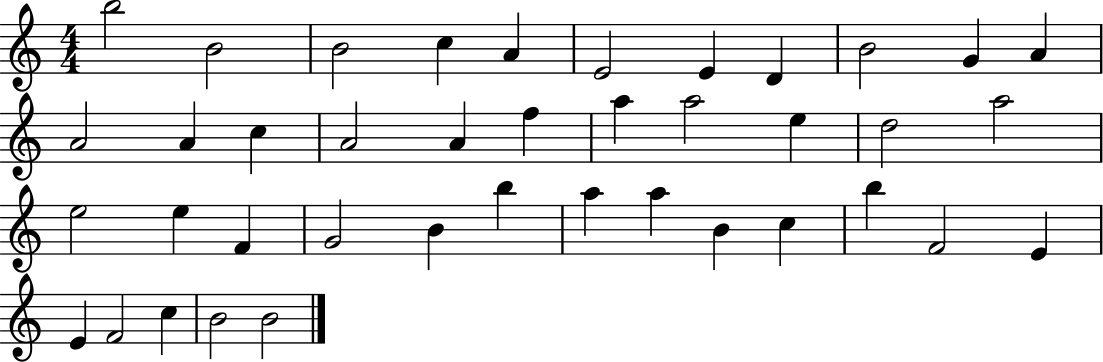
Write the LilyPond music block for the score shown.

{
  \clef treble
  \numericTimeSignature
  \time 4/4
  \key c \major
  b''2 b'2 | b'2 c''4 a'4 | e'2 e'4 d'4 | b'2 g'4 a'4 | \break a'2 a'4 c''4 | a'2 a'4 f''4 | a''4 a''2 e''4 | d''2 a''2 | \break e''2 e''4 f'4 | g'2 b'4 b''4 | a''4 a''4 b'4 c''4 | b''4 f'2 e'4 | \break e'4 f'2 c''4 | b'2 b'2 | \bar "|."
}